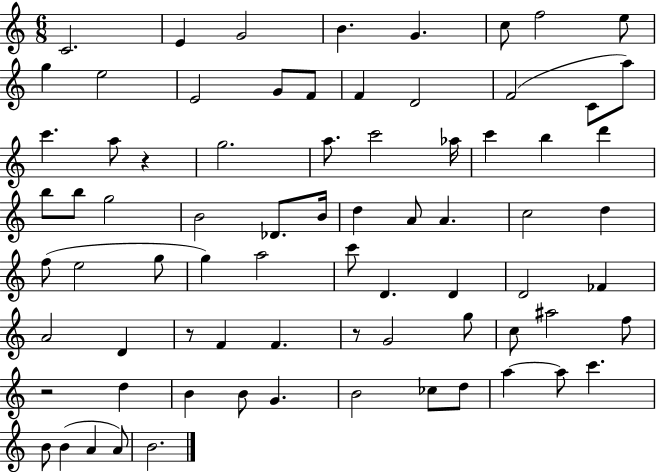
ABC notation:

X:1
T:
M:6/8
L:1/8
K:C
C6 | E2 G4 | B3 G3 | c f4 e |
g2 e4 | E4 G F | F2 D4 | (F4 C a) |
c'3 a z2 | g6 | a3/2 c'4 _a/2 | c'2 b2 d'2 |
b b g4 | B4 _D3/2 B/2 | d2 A A3 | c4 d2 |
(f e4 g | g2) a4 | c' D3 D2 | D4 _F2 |
A4 D2 | z F2 F3 | z G4 g | c ^a4 f |
z4 d2 | B2 B G3 | B4 _c d | a2- a c'3 |
B (B2 A2 A) | B6 |]